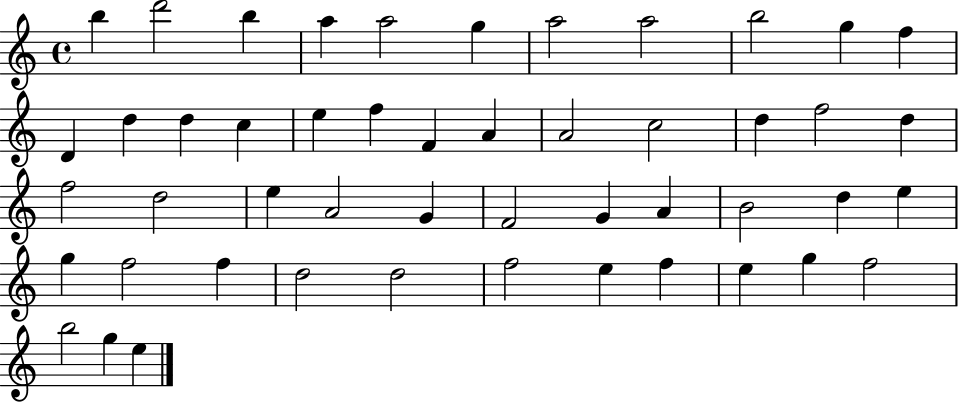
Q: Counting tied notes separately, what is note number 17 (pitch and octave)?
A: F5